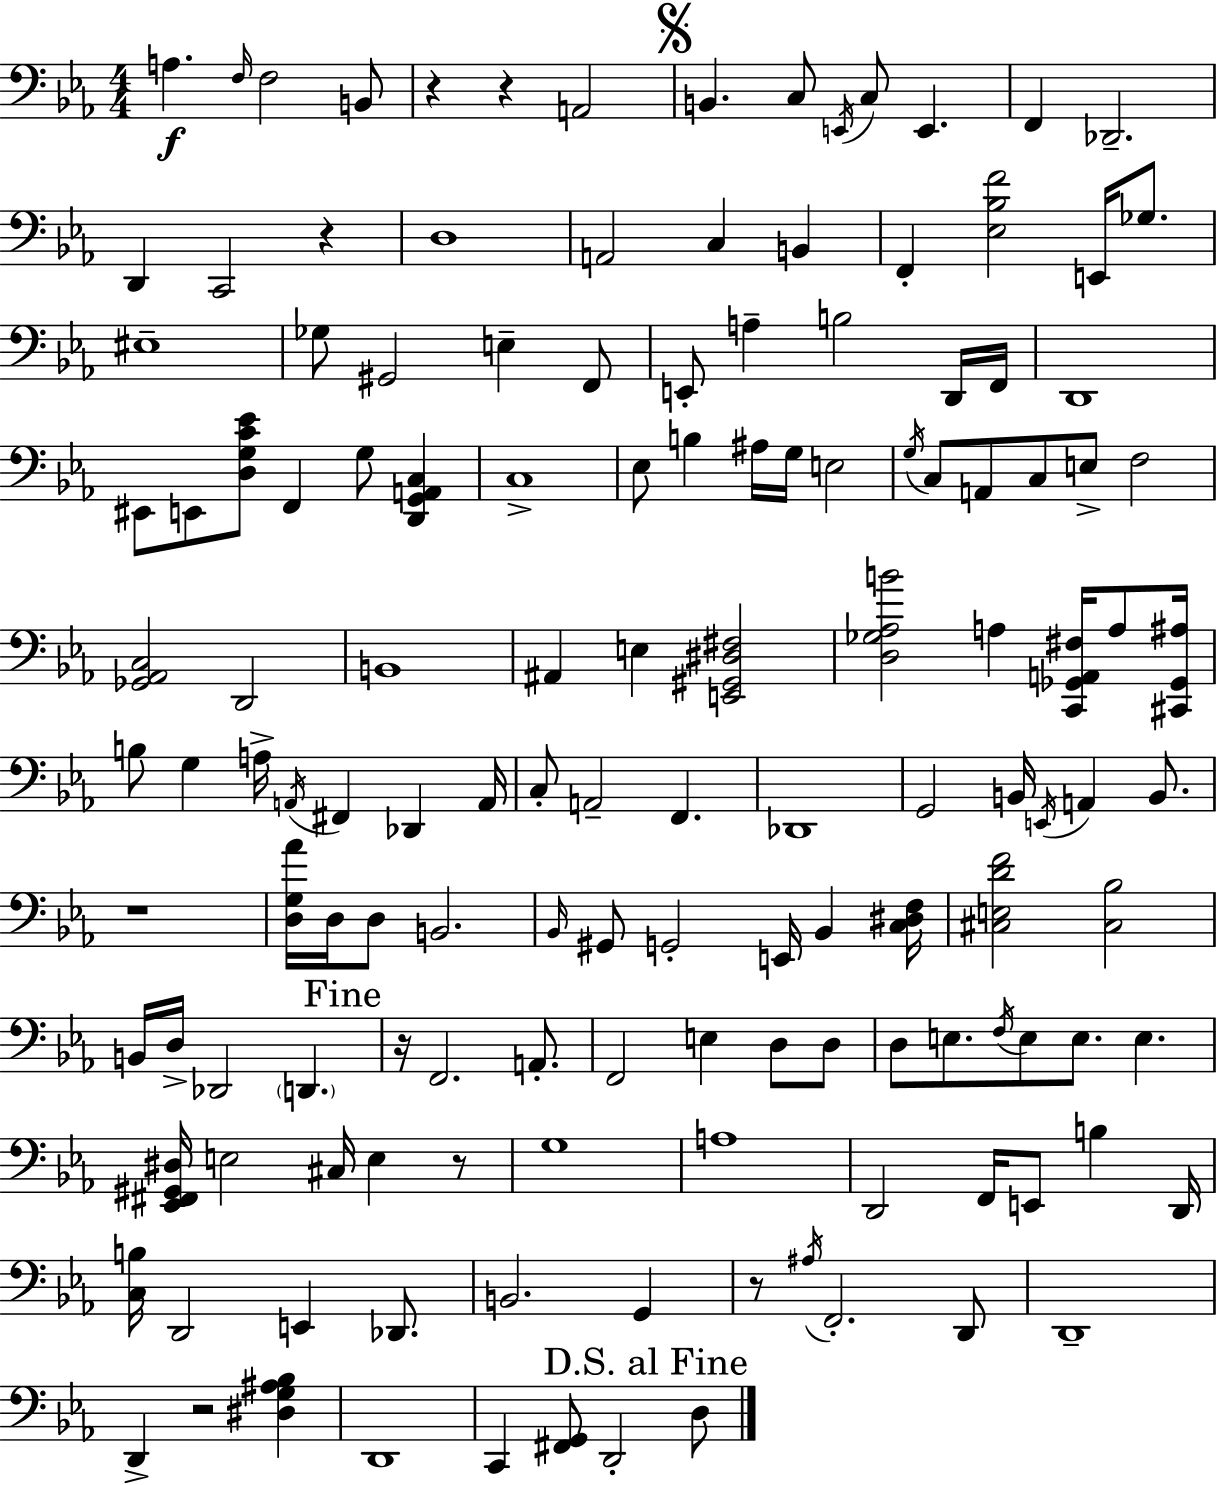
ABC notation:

X:1
T:
M:4/4
L:1/8
K:Eb clef=bass
!f!=A,3 {F,/2} F,4 =B,, | z2 z2 =A,,4 !segno!| =B,,3 C, {/=E,,/2} C, =E,,3 | F,,2 !tenuto!_D,,6 |
D,,2 C,,4 z2 | D,8 | =A,,4 C,2 =B,,2 | .F,,2 [E,B,F]4 =E,,/2 _G,3/2 |
!tenuto!^E,8 | _G, ^G,,4 !tenuto!=E,2 F,, | .=E,, !tenuto!=A,2 =B,4 D,,/2 F,,/2 | D,,8 |
^E,, =E,, [D,G,C_E] F,,2 G, [D,,G,,=A,,C,]2 | !accent!C,8 | E, =B,2 ^A,/2 G,/2 =E,4 | {/G,/2} C, =A,, C, !accent!=E, F,4 |
[_G,,A,,C,]4 D,,4 | =B,,8 | ^A,,2 =E,2 [=E,,^G,,^D,^F,]4 | [D,_G,A,=B]4 =A,2 [C,,_G,,=A,,^F,]/2 =A, [^C,,_G,,^A,]/2 |
=B, G,2 !accent!=A,/2 {/=A,,/2} ^F,,2 _D,,2 =A,,/2 | .C, !tenuto!=A,,4 F,,3 | _D,,8 | G,,4 =B,,/2 {/=E,,/2} =A,,2 =B,,3/2 |
z8 | [D,G,A]/2 D,/2 D, =B,,6 | {B,,/2} ^G,, .=G,,4 =E,,/2 B,,2 [C,^D,F,]/2 | [^C,=E,DF]4 [^C,B,]4 |
=B,,/2 !accent!D,/2 _D,,4 =D,,3 "^Fine"| z/2 F,,6 .=A,,3/2 | F,,4 =E,2 D, D, | D, =E,3/2 {/F,/2} =E, =E,3/2 =E,3 |
[E,,^F,,^G,,^D,]/2 =E,4 ^C,/2 =E,2 z | G,8 | =A,8 | D,,4 F,,/2 =E,, =B,2 D,,/2 |
[C,=B,]/2 D,,4 =E,,2 _D,,3/2 | =B,,6 G,,2 | z {/^A,/2} .F,,6 D,, | !tenuto!D,,8 |
!accent!D,,2 z4 [^D,G,^A,B,]2 | D,,8 | C,,2 [^F,,G,,] .D,,4 D, "^D.S. al Fine"|]